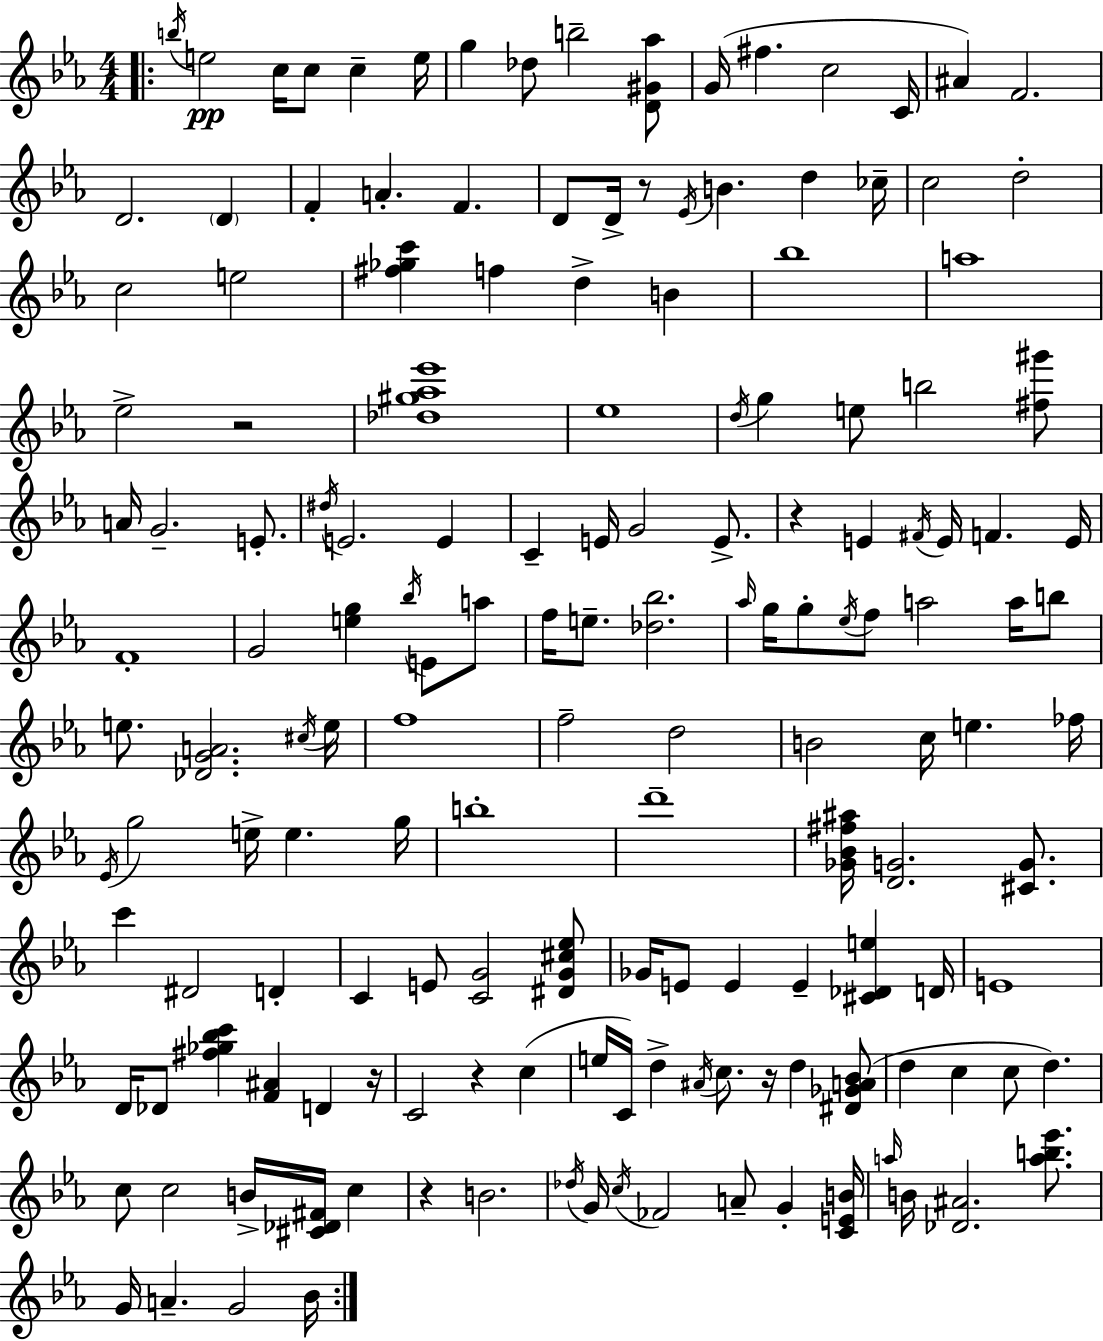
{B5/s} E5/h C5/s C5/e C5/q E5/s G5/q Db5/e B5/h [D4,G#4,Ab5]/e G4/s F#5/q. C5/h C4/s A#4/q F4/h. D4/h. D4/q F4/q A4/q. F4/q. D4/e D4/s R/e {Eb4/s} B4/q. D5/q Cb5/s C5/h D5/h C5/h E5/h [F#5,Gb5,C6]/q F5/q D5/q B4/q Bb5/w A5/w Eb5/h R/h [Db5,G#5,Ab5,Eb6]/w Eb5/w {D5/s} G5/q E5/e B5/h [F#5,G#6]/e A4/s G4/h. E4/e. {D#5/s} E4/h. E4/q C4/q E4/s G4/h E4/e. R/q E4/q {F#4/s} E4/s F4/q. E4/s F4/w G4/h [E5,G5]/q {Bb5/s} E4/e A5/e F5/s E5/e. [Db5,Bb5]/h. {Ab5/s} G5/s G5/e {Eb5/s} F5/e A5/h A5/s B5/e E5/e. [Db4,G4,A4]/h. {C#5/s} E5/s F5/w F5/h D5/h B4/h C5/s E5/q. Fb5/s {Eb4/s} G5/h E5/s E5/q. G5/s B5/w D6/w [Gb4,Bb4,F#5,A#5]/s [D4,G4]/h. [C#4,G4]/e. C6/q D#4/h D4/q C4/q E4/e [C4,G4]/h [D#4,G4,C#5,Eb5]/e Gb4/s E4/e E4/q E4/q [C#4,Db4,E5]/q D4/s E4/w D4/s Db4/e [F#5,Gb5,Bb5,C6]/q [F4,A#4]/q D4/q R/s C4/h R/q C5/q E5/s C4/s D5/q {A#4/s} C5/e. R/s D5/q [D#4,Gb4,A4,Bb4]/e D5/q C5/q C5/e D5/q. C5/e C5/h B4/s [C#4,Db4,F#4]/s C5/q R/q B4/h. {Db5/s} G4/s {C5/s} Fb4/h A4/e G4/q [C4,E4,B4]/s {A5/s} B4/s [Db4,A#4]/h. [A5,B5,Eb6]/e. G4/s A4/q. G4/h Bb4/s